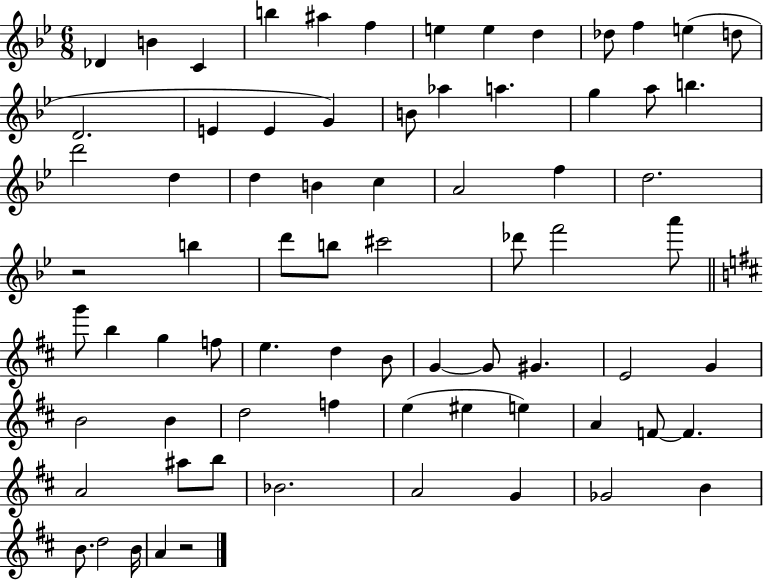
{
  \clef treble
  \numericTimeSignature
  \time 6/8
  \key bes \major
  des'4 b'4 c'4 | b''4 ais''4 f''4 | e''4 e''4 d''4 | des''8 f''4 e''4( d''8 | \break d'2. | e'4 e'4 g'4) | b'8 aes''4 a''4. | g''4 a''8 b''4. | \break d'''2 d''4 | d''4 b'4 c''4 | a'2 f''4 | d''2. | \break r2 b''4 | d'''8 b''8 cis'''2 | des'''8 f'''2 a'''8 | \bar "||" \break \key d \major g'''8 b''4 g''4 f''8 | e''4. d''4 b'8 | g'4~ g'8 gis'4. | e'2 g'4 | \break b'2 b'4 | d''2 f''4 | e''4( eis''4 e''4) | a'4 f'8~ f'4. | \break a'2 ais''8 b''8 | bes'2. | a'2 g'4 | ges'2 b'4 | \break b'8. d''2 b'16 | a'4 r2 | \bar "|."
}